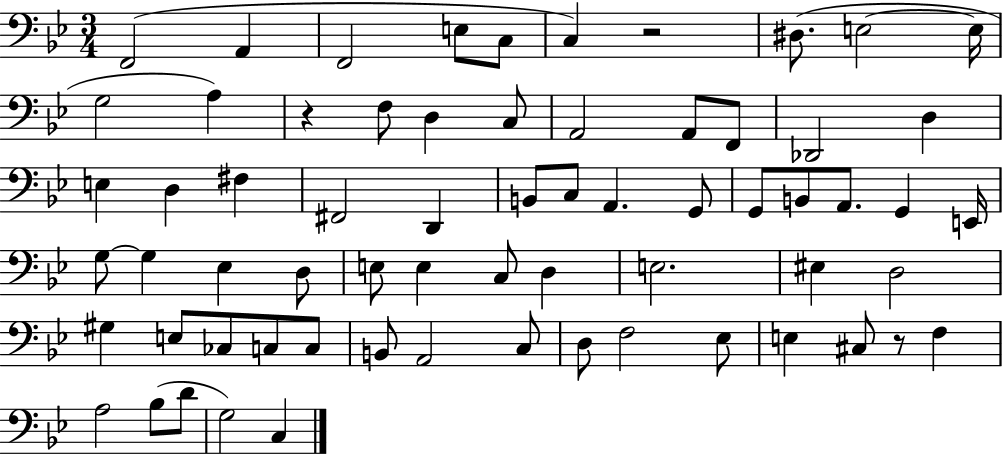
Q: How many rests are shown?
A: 3